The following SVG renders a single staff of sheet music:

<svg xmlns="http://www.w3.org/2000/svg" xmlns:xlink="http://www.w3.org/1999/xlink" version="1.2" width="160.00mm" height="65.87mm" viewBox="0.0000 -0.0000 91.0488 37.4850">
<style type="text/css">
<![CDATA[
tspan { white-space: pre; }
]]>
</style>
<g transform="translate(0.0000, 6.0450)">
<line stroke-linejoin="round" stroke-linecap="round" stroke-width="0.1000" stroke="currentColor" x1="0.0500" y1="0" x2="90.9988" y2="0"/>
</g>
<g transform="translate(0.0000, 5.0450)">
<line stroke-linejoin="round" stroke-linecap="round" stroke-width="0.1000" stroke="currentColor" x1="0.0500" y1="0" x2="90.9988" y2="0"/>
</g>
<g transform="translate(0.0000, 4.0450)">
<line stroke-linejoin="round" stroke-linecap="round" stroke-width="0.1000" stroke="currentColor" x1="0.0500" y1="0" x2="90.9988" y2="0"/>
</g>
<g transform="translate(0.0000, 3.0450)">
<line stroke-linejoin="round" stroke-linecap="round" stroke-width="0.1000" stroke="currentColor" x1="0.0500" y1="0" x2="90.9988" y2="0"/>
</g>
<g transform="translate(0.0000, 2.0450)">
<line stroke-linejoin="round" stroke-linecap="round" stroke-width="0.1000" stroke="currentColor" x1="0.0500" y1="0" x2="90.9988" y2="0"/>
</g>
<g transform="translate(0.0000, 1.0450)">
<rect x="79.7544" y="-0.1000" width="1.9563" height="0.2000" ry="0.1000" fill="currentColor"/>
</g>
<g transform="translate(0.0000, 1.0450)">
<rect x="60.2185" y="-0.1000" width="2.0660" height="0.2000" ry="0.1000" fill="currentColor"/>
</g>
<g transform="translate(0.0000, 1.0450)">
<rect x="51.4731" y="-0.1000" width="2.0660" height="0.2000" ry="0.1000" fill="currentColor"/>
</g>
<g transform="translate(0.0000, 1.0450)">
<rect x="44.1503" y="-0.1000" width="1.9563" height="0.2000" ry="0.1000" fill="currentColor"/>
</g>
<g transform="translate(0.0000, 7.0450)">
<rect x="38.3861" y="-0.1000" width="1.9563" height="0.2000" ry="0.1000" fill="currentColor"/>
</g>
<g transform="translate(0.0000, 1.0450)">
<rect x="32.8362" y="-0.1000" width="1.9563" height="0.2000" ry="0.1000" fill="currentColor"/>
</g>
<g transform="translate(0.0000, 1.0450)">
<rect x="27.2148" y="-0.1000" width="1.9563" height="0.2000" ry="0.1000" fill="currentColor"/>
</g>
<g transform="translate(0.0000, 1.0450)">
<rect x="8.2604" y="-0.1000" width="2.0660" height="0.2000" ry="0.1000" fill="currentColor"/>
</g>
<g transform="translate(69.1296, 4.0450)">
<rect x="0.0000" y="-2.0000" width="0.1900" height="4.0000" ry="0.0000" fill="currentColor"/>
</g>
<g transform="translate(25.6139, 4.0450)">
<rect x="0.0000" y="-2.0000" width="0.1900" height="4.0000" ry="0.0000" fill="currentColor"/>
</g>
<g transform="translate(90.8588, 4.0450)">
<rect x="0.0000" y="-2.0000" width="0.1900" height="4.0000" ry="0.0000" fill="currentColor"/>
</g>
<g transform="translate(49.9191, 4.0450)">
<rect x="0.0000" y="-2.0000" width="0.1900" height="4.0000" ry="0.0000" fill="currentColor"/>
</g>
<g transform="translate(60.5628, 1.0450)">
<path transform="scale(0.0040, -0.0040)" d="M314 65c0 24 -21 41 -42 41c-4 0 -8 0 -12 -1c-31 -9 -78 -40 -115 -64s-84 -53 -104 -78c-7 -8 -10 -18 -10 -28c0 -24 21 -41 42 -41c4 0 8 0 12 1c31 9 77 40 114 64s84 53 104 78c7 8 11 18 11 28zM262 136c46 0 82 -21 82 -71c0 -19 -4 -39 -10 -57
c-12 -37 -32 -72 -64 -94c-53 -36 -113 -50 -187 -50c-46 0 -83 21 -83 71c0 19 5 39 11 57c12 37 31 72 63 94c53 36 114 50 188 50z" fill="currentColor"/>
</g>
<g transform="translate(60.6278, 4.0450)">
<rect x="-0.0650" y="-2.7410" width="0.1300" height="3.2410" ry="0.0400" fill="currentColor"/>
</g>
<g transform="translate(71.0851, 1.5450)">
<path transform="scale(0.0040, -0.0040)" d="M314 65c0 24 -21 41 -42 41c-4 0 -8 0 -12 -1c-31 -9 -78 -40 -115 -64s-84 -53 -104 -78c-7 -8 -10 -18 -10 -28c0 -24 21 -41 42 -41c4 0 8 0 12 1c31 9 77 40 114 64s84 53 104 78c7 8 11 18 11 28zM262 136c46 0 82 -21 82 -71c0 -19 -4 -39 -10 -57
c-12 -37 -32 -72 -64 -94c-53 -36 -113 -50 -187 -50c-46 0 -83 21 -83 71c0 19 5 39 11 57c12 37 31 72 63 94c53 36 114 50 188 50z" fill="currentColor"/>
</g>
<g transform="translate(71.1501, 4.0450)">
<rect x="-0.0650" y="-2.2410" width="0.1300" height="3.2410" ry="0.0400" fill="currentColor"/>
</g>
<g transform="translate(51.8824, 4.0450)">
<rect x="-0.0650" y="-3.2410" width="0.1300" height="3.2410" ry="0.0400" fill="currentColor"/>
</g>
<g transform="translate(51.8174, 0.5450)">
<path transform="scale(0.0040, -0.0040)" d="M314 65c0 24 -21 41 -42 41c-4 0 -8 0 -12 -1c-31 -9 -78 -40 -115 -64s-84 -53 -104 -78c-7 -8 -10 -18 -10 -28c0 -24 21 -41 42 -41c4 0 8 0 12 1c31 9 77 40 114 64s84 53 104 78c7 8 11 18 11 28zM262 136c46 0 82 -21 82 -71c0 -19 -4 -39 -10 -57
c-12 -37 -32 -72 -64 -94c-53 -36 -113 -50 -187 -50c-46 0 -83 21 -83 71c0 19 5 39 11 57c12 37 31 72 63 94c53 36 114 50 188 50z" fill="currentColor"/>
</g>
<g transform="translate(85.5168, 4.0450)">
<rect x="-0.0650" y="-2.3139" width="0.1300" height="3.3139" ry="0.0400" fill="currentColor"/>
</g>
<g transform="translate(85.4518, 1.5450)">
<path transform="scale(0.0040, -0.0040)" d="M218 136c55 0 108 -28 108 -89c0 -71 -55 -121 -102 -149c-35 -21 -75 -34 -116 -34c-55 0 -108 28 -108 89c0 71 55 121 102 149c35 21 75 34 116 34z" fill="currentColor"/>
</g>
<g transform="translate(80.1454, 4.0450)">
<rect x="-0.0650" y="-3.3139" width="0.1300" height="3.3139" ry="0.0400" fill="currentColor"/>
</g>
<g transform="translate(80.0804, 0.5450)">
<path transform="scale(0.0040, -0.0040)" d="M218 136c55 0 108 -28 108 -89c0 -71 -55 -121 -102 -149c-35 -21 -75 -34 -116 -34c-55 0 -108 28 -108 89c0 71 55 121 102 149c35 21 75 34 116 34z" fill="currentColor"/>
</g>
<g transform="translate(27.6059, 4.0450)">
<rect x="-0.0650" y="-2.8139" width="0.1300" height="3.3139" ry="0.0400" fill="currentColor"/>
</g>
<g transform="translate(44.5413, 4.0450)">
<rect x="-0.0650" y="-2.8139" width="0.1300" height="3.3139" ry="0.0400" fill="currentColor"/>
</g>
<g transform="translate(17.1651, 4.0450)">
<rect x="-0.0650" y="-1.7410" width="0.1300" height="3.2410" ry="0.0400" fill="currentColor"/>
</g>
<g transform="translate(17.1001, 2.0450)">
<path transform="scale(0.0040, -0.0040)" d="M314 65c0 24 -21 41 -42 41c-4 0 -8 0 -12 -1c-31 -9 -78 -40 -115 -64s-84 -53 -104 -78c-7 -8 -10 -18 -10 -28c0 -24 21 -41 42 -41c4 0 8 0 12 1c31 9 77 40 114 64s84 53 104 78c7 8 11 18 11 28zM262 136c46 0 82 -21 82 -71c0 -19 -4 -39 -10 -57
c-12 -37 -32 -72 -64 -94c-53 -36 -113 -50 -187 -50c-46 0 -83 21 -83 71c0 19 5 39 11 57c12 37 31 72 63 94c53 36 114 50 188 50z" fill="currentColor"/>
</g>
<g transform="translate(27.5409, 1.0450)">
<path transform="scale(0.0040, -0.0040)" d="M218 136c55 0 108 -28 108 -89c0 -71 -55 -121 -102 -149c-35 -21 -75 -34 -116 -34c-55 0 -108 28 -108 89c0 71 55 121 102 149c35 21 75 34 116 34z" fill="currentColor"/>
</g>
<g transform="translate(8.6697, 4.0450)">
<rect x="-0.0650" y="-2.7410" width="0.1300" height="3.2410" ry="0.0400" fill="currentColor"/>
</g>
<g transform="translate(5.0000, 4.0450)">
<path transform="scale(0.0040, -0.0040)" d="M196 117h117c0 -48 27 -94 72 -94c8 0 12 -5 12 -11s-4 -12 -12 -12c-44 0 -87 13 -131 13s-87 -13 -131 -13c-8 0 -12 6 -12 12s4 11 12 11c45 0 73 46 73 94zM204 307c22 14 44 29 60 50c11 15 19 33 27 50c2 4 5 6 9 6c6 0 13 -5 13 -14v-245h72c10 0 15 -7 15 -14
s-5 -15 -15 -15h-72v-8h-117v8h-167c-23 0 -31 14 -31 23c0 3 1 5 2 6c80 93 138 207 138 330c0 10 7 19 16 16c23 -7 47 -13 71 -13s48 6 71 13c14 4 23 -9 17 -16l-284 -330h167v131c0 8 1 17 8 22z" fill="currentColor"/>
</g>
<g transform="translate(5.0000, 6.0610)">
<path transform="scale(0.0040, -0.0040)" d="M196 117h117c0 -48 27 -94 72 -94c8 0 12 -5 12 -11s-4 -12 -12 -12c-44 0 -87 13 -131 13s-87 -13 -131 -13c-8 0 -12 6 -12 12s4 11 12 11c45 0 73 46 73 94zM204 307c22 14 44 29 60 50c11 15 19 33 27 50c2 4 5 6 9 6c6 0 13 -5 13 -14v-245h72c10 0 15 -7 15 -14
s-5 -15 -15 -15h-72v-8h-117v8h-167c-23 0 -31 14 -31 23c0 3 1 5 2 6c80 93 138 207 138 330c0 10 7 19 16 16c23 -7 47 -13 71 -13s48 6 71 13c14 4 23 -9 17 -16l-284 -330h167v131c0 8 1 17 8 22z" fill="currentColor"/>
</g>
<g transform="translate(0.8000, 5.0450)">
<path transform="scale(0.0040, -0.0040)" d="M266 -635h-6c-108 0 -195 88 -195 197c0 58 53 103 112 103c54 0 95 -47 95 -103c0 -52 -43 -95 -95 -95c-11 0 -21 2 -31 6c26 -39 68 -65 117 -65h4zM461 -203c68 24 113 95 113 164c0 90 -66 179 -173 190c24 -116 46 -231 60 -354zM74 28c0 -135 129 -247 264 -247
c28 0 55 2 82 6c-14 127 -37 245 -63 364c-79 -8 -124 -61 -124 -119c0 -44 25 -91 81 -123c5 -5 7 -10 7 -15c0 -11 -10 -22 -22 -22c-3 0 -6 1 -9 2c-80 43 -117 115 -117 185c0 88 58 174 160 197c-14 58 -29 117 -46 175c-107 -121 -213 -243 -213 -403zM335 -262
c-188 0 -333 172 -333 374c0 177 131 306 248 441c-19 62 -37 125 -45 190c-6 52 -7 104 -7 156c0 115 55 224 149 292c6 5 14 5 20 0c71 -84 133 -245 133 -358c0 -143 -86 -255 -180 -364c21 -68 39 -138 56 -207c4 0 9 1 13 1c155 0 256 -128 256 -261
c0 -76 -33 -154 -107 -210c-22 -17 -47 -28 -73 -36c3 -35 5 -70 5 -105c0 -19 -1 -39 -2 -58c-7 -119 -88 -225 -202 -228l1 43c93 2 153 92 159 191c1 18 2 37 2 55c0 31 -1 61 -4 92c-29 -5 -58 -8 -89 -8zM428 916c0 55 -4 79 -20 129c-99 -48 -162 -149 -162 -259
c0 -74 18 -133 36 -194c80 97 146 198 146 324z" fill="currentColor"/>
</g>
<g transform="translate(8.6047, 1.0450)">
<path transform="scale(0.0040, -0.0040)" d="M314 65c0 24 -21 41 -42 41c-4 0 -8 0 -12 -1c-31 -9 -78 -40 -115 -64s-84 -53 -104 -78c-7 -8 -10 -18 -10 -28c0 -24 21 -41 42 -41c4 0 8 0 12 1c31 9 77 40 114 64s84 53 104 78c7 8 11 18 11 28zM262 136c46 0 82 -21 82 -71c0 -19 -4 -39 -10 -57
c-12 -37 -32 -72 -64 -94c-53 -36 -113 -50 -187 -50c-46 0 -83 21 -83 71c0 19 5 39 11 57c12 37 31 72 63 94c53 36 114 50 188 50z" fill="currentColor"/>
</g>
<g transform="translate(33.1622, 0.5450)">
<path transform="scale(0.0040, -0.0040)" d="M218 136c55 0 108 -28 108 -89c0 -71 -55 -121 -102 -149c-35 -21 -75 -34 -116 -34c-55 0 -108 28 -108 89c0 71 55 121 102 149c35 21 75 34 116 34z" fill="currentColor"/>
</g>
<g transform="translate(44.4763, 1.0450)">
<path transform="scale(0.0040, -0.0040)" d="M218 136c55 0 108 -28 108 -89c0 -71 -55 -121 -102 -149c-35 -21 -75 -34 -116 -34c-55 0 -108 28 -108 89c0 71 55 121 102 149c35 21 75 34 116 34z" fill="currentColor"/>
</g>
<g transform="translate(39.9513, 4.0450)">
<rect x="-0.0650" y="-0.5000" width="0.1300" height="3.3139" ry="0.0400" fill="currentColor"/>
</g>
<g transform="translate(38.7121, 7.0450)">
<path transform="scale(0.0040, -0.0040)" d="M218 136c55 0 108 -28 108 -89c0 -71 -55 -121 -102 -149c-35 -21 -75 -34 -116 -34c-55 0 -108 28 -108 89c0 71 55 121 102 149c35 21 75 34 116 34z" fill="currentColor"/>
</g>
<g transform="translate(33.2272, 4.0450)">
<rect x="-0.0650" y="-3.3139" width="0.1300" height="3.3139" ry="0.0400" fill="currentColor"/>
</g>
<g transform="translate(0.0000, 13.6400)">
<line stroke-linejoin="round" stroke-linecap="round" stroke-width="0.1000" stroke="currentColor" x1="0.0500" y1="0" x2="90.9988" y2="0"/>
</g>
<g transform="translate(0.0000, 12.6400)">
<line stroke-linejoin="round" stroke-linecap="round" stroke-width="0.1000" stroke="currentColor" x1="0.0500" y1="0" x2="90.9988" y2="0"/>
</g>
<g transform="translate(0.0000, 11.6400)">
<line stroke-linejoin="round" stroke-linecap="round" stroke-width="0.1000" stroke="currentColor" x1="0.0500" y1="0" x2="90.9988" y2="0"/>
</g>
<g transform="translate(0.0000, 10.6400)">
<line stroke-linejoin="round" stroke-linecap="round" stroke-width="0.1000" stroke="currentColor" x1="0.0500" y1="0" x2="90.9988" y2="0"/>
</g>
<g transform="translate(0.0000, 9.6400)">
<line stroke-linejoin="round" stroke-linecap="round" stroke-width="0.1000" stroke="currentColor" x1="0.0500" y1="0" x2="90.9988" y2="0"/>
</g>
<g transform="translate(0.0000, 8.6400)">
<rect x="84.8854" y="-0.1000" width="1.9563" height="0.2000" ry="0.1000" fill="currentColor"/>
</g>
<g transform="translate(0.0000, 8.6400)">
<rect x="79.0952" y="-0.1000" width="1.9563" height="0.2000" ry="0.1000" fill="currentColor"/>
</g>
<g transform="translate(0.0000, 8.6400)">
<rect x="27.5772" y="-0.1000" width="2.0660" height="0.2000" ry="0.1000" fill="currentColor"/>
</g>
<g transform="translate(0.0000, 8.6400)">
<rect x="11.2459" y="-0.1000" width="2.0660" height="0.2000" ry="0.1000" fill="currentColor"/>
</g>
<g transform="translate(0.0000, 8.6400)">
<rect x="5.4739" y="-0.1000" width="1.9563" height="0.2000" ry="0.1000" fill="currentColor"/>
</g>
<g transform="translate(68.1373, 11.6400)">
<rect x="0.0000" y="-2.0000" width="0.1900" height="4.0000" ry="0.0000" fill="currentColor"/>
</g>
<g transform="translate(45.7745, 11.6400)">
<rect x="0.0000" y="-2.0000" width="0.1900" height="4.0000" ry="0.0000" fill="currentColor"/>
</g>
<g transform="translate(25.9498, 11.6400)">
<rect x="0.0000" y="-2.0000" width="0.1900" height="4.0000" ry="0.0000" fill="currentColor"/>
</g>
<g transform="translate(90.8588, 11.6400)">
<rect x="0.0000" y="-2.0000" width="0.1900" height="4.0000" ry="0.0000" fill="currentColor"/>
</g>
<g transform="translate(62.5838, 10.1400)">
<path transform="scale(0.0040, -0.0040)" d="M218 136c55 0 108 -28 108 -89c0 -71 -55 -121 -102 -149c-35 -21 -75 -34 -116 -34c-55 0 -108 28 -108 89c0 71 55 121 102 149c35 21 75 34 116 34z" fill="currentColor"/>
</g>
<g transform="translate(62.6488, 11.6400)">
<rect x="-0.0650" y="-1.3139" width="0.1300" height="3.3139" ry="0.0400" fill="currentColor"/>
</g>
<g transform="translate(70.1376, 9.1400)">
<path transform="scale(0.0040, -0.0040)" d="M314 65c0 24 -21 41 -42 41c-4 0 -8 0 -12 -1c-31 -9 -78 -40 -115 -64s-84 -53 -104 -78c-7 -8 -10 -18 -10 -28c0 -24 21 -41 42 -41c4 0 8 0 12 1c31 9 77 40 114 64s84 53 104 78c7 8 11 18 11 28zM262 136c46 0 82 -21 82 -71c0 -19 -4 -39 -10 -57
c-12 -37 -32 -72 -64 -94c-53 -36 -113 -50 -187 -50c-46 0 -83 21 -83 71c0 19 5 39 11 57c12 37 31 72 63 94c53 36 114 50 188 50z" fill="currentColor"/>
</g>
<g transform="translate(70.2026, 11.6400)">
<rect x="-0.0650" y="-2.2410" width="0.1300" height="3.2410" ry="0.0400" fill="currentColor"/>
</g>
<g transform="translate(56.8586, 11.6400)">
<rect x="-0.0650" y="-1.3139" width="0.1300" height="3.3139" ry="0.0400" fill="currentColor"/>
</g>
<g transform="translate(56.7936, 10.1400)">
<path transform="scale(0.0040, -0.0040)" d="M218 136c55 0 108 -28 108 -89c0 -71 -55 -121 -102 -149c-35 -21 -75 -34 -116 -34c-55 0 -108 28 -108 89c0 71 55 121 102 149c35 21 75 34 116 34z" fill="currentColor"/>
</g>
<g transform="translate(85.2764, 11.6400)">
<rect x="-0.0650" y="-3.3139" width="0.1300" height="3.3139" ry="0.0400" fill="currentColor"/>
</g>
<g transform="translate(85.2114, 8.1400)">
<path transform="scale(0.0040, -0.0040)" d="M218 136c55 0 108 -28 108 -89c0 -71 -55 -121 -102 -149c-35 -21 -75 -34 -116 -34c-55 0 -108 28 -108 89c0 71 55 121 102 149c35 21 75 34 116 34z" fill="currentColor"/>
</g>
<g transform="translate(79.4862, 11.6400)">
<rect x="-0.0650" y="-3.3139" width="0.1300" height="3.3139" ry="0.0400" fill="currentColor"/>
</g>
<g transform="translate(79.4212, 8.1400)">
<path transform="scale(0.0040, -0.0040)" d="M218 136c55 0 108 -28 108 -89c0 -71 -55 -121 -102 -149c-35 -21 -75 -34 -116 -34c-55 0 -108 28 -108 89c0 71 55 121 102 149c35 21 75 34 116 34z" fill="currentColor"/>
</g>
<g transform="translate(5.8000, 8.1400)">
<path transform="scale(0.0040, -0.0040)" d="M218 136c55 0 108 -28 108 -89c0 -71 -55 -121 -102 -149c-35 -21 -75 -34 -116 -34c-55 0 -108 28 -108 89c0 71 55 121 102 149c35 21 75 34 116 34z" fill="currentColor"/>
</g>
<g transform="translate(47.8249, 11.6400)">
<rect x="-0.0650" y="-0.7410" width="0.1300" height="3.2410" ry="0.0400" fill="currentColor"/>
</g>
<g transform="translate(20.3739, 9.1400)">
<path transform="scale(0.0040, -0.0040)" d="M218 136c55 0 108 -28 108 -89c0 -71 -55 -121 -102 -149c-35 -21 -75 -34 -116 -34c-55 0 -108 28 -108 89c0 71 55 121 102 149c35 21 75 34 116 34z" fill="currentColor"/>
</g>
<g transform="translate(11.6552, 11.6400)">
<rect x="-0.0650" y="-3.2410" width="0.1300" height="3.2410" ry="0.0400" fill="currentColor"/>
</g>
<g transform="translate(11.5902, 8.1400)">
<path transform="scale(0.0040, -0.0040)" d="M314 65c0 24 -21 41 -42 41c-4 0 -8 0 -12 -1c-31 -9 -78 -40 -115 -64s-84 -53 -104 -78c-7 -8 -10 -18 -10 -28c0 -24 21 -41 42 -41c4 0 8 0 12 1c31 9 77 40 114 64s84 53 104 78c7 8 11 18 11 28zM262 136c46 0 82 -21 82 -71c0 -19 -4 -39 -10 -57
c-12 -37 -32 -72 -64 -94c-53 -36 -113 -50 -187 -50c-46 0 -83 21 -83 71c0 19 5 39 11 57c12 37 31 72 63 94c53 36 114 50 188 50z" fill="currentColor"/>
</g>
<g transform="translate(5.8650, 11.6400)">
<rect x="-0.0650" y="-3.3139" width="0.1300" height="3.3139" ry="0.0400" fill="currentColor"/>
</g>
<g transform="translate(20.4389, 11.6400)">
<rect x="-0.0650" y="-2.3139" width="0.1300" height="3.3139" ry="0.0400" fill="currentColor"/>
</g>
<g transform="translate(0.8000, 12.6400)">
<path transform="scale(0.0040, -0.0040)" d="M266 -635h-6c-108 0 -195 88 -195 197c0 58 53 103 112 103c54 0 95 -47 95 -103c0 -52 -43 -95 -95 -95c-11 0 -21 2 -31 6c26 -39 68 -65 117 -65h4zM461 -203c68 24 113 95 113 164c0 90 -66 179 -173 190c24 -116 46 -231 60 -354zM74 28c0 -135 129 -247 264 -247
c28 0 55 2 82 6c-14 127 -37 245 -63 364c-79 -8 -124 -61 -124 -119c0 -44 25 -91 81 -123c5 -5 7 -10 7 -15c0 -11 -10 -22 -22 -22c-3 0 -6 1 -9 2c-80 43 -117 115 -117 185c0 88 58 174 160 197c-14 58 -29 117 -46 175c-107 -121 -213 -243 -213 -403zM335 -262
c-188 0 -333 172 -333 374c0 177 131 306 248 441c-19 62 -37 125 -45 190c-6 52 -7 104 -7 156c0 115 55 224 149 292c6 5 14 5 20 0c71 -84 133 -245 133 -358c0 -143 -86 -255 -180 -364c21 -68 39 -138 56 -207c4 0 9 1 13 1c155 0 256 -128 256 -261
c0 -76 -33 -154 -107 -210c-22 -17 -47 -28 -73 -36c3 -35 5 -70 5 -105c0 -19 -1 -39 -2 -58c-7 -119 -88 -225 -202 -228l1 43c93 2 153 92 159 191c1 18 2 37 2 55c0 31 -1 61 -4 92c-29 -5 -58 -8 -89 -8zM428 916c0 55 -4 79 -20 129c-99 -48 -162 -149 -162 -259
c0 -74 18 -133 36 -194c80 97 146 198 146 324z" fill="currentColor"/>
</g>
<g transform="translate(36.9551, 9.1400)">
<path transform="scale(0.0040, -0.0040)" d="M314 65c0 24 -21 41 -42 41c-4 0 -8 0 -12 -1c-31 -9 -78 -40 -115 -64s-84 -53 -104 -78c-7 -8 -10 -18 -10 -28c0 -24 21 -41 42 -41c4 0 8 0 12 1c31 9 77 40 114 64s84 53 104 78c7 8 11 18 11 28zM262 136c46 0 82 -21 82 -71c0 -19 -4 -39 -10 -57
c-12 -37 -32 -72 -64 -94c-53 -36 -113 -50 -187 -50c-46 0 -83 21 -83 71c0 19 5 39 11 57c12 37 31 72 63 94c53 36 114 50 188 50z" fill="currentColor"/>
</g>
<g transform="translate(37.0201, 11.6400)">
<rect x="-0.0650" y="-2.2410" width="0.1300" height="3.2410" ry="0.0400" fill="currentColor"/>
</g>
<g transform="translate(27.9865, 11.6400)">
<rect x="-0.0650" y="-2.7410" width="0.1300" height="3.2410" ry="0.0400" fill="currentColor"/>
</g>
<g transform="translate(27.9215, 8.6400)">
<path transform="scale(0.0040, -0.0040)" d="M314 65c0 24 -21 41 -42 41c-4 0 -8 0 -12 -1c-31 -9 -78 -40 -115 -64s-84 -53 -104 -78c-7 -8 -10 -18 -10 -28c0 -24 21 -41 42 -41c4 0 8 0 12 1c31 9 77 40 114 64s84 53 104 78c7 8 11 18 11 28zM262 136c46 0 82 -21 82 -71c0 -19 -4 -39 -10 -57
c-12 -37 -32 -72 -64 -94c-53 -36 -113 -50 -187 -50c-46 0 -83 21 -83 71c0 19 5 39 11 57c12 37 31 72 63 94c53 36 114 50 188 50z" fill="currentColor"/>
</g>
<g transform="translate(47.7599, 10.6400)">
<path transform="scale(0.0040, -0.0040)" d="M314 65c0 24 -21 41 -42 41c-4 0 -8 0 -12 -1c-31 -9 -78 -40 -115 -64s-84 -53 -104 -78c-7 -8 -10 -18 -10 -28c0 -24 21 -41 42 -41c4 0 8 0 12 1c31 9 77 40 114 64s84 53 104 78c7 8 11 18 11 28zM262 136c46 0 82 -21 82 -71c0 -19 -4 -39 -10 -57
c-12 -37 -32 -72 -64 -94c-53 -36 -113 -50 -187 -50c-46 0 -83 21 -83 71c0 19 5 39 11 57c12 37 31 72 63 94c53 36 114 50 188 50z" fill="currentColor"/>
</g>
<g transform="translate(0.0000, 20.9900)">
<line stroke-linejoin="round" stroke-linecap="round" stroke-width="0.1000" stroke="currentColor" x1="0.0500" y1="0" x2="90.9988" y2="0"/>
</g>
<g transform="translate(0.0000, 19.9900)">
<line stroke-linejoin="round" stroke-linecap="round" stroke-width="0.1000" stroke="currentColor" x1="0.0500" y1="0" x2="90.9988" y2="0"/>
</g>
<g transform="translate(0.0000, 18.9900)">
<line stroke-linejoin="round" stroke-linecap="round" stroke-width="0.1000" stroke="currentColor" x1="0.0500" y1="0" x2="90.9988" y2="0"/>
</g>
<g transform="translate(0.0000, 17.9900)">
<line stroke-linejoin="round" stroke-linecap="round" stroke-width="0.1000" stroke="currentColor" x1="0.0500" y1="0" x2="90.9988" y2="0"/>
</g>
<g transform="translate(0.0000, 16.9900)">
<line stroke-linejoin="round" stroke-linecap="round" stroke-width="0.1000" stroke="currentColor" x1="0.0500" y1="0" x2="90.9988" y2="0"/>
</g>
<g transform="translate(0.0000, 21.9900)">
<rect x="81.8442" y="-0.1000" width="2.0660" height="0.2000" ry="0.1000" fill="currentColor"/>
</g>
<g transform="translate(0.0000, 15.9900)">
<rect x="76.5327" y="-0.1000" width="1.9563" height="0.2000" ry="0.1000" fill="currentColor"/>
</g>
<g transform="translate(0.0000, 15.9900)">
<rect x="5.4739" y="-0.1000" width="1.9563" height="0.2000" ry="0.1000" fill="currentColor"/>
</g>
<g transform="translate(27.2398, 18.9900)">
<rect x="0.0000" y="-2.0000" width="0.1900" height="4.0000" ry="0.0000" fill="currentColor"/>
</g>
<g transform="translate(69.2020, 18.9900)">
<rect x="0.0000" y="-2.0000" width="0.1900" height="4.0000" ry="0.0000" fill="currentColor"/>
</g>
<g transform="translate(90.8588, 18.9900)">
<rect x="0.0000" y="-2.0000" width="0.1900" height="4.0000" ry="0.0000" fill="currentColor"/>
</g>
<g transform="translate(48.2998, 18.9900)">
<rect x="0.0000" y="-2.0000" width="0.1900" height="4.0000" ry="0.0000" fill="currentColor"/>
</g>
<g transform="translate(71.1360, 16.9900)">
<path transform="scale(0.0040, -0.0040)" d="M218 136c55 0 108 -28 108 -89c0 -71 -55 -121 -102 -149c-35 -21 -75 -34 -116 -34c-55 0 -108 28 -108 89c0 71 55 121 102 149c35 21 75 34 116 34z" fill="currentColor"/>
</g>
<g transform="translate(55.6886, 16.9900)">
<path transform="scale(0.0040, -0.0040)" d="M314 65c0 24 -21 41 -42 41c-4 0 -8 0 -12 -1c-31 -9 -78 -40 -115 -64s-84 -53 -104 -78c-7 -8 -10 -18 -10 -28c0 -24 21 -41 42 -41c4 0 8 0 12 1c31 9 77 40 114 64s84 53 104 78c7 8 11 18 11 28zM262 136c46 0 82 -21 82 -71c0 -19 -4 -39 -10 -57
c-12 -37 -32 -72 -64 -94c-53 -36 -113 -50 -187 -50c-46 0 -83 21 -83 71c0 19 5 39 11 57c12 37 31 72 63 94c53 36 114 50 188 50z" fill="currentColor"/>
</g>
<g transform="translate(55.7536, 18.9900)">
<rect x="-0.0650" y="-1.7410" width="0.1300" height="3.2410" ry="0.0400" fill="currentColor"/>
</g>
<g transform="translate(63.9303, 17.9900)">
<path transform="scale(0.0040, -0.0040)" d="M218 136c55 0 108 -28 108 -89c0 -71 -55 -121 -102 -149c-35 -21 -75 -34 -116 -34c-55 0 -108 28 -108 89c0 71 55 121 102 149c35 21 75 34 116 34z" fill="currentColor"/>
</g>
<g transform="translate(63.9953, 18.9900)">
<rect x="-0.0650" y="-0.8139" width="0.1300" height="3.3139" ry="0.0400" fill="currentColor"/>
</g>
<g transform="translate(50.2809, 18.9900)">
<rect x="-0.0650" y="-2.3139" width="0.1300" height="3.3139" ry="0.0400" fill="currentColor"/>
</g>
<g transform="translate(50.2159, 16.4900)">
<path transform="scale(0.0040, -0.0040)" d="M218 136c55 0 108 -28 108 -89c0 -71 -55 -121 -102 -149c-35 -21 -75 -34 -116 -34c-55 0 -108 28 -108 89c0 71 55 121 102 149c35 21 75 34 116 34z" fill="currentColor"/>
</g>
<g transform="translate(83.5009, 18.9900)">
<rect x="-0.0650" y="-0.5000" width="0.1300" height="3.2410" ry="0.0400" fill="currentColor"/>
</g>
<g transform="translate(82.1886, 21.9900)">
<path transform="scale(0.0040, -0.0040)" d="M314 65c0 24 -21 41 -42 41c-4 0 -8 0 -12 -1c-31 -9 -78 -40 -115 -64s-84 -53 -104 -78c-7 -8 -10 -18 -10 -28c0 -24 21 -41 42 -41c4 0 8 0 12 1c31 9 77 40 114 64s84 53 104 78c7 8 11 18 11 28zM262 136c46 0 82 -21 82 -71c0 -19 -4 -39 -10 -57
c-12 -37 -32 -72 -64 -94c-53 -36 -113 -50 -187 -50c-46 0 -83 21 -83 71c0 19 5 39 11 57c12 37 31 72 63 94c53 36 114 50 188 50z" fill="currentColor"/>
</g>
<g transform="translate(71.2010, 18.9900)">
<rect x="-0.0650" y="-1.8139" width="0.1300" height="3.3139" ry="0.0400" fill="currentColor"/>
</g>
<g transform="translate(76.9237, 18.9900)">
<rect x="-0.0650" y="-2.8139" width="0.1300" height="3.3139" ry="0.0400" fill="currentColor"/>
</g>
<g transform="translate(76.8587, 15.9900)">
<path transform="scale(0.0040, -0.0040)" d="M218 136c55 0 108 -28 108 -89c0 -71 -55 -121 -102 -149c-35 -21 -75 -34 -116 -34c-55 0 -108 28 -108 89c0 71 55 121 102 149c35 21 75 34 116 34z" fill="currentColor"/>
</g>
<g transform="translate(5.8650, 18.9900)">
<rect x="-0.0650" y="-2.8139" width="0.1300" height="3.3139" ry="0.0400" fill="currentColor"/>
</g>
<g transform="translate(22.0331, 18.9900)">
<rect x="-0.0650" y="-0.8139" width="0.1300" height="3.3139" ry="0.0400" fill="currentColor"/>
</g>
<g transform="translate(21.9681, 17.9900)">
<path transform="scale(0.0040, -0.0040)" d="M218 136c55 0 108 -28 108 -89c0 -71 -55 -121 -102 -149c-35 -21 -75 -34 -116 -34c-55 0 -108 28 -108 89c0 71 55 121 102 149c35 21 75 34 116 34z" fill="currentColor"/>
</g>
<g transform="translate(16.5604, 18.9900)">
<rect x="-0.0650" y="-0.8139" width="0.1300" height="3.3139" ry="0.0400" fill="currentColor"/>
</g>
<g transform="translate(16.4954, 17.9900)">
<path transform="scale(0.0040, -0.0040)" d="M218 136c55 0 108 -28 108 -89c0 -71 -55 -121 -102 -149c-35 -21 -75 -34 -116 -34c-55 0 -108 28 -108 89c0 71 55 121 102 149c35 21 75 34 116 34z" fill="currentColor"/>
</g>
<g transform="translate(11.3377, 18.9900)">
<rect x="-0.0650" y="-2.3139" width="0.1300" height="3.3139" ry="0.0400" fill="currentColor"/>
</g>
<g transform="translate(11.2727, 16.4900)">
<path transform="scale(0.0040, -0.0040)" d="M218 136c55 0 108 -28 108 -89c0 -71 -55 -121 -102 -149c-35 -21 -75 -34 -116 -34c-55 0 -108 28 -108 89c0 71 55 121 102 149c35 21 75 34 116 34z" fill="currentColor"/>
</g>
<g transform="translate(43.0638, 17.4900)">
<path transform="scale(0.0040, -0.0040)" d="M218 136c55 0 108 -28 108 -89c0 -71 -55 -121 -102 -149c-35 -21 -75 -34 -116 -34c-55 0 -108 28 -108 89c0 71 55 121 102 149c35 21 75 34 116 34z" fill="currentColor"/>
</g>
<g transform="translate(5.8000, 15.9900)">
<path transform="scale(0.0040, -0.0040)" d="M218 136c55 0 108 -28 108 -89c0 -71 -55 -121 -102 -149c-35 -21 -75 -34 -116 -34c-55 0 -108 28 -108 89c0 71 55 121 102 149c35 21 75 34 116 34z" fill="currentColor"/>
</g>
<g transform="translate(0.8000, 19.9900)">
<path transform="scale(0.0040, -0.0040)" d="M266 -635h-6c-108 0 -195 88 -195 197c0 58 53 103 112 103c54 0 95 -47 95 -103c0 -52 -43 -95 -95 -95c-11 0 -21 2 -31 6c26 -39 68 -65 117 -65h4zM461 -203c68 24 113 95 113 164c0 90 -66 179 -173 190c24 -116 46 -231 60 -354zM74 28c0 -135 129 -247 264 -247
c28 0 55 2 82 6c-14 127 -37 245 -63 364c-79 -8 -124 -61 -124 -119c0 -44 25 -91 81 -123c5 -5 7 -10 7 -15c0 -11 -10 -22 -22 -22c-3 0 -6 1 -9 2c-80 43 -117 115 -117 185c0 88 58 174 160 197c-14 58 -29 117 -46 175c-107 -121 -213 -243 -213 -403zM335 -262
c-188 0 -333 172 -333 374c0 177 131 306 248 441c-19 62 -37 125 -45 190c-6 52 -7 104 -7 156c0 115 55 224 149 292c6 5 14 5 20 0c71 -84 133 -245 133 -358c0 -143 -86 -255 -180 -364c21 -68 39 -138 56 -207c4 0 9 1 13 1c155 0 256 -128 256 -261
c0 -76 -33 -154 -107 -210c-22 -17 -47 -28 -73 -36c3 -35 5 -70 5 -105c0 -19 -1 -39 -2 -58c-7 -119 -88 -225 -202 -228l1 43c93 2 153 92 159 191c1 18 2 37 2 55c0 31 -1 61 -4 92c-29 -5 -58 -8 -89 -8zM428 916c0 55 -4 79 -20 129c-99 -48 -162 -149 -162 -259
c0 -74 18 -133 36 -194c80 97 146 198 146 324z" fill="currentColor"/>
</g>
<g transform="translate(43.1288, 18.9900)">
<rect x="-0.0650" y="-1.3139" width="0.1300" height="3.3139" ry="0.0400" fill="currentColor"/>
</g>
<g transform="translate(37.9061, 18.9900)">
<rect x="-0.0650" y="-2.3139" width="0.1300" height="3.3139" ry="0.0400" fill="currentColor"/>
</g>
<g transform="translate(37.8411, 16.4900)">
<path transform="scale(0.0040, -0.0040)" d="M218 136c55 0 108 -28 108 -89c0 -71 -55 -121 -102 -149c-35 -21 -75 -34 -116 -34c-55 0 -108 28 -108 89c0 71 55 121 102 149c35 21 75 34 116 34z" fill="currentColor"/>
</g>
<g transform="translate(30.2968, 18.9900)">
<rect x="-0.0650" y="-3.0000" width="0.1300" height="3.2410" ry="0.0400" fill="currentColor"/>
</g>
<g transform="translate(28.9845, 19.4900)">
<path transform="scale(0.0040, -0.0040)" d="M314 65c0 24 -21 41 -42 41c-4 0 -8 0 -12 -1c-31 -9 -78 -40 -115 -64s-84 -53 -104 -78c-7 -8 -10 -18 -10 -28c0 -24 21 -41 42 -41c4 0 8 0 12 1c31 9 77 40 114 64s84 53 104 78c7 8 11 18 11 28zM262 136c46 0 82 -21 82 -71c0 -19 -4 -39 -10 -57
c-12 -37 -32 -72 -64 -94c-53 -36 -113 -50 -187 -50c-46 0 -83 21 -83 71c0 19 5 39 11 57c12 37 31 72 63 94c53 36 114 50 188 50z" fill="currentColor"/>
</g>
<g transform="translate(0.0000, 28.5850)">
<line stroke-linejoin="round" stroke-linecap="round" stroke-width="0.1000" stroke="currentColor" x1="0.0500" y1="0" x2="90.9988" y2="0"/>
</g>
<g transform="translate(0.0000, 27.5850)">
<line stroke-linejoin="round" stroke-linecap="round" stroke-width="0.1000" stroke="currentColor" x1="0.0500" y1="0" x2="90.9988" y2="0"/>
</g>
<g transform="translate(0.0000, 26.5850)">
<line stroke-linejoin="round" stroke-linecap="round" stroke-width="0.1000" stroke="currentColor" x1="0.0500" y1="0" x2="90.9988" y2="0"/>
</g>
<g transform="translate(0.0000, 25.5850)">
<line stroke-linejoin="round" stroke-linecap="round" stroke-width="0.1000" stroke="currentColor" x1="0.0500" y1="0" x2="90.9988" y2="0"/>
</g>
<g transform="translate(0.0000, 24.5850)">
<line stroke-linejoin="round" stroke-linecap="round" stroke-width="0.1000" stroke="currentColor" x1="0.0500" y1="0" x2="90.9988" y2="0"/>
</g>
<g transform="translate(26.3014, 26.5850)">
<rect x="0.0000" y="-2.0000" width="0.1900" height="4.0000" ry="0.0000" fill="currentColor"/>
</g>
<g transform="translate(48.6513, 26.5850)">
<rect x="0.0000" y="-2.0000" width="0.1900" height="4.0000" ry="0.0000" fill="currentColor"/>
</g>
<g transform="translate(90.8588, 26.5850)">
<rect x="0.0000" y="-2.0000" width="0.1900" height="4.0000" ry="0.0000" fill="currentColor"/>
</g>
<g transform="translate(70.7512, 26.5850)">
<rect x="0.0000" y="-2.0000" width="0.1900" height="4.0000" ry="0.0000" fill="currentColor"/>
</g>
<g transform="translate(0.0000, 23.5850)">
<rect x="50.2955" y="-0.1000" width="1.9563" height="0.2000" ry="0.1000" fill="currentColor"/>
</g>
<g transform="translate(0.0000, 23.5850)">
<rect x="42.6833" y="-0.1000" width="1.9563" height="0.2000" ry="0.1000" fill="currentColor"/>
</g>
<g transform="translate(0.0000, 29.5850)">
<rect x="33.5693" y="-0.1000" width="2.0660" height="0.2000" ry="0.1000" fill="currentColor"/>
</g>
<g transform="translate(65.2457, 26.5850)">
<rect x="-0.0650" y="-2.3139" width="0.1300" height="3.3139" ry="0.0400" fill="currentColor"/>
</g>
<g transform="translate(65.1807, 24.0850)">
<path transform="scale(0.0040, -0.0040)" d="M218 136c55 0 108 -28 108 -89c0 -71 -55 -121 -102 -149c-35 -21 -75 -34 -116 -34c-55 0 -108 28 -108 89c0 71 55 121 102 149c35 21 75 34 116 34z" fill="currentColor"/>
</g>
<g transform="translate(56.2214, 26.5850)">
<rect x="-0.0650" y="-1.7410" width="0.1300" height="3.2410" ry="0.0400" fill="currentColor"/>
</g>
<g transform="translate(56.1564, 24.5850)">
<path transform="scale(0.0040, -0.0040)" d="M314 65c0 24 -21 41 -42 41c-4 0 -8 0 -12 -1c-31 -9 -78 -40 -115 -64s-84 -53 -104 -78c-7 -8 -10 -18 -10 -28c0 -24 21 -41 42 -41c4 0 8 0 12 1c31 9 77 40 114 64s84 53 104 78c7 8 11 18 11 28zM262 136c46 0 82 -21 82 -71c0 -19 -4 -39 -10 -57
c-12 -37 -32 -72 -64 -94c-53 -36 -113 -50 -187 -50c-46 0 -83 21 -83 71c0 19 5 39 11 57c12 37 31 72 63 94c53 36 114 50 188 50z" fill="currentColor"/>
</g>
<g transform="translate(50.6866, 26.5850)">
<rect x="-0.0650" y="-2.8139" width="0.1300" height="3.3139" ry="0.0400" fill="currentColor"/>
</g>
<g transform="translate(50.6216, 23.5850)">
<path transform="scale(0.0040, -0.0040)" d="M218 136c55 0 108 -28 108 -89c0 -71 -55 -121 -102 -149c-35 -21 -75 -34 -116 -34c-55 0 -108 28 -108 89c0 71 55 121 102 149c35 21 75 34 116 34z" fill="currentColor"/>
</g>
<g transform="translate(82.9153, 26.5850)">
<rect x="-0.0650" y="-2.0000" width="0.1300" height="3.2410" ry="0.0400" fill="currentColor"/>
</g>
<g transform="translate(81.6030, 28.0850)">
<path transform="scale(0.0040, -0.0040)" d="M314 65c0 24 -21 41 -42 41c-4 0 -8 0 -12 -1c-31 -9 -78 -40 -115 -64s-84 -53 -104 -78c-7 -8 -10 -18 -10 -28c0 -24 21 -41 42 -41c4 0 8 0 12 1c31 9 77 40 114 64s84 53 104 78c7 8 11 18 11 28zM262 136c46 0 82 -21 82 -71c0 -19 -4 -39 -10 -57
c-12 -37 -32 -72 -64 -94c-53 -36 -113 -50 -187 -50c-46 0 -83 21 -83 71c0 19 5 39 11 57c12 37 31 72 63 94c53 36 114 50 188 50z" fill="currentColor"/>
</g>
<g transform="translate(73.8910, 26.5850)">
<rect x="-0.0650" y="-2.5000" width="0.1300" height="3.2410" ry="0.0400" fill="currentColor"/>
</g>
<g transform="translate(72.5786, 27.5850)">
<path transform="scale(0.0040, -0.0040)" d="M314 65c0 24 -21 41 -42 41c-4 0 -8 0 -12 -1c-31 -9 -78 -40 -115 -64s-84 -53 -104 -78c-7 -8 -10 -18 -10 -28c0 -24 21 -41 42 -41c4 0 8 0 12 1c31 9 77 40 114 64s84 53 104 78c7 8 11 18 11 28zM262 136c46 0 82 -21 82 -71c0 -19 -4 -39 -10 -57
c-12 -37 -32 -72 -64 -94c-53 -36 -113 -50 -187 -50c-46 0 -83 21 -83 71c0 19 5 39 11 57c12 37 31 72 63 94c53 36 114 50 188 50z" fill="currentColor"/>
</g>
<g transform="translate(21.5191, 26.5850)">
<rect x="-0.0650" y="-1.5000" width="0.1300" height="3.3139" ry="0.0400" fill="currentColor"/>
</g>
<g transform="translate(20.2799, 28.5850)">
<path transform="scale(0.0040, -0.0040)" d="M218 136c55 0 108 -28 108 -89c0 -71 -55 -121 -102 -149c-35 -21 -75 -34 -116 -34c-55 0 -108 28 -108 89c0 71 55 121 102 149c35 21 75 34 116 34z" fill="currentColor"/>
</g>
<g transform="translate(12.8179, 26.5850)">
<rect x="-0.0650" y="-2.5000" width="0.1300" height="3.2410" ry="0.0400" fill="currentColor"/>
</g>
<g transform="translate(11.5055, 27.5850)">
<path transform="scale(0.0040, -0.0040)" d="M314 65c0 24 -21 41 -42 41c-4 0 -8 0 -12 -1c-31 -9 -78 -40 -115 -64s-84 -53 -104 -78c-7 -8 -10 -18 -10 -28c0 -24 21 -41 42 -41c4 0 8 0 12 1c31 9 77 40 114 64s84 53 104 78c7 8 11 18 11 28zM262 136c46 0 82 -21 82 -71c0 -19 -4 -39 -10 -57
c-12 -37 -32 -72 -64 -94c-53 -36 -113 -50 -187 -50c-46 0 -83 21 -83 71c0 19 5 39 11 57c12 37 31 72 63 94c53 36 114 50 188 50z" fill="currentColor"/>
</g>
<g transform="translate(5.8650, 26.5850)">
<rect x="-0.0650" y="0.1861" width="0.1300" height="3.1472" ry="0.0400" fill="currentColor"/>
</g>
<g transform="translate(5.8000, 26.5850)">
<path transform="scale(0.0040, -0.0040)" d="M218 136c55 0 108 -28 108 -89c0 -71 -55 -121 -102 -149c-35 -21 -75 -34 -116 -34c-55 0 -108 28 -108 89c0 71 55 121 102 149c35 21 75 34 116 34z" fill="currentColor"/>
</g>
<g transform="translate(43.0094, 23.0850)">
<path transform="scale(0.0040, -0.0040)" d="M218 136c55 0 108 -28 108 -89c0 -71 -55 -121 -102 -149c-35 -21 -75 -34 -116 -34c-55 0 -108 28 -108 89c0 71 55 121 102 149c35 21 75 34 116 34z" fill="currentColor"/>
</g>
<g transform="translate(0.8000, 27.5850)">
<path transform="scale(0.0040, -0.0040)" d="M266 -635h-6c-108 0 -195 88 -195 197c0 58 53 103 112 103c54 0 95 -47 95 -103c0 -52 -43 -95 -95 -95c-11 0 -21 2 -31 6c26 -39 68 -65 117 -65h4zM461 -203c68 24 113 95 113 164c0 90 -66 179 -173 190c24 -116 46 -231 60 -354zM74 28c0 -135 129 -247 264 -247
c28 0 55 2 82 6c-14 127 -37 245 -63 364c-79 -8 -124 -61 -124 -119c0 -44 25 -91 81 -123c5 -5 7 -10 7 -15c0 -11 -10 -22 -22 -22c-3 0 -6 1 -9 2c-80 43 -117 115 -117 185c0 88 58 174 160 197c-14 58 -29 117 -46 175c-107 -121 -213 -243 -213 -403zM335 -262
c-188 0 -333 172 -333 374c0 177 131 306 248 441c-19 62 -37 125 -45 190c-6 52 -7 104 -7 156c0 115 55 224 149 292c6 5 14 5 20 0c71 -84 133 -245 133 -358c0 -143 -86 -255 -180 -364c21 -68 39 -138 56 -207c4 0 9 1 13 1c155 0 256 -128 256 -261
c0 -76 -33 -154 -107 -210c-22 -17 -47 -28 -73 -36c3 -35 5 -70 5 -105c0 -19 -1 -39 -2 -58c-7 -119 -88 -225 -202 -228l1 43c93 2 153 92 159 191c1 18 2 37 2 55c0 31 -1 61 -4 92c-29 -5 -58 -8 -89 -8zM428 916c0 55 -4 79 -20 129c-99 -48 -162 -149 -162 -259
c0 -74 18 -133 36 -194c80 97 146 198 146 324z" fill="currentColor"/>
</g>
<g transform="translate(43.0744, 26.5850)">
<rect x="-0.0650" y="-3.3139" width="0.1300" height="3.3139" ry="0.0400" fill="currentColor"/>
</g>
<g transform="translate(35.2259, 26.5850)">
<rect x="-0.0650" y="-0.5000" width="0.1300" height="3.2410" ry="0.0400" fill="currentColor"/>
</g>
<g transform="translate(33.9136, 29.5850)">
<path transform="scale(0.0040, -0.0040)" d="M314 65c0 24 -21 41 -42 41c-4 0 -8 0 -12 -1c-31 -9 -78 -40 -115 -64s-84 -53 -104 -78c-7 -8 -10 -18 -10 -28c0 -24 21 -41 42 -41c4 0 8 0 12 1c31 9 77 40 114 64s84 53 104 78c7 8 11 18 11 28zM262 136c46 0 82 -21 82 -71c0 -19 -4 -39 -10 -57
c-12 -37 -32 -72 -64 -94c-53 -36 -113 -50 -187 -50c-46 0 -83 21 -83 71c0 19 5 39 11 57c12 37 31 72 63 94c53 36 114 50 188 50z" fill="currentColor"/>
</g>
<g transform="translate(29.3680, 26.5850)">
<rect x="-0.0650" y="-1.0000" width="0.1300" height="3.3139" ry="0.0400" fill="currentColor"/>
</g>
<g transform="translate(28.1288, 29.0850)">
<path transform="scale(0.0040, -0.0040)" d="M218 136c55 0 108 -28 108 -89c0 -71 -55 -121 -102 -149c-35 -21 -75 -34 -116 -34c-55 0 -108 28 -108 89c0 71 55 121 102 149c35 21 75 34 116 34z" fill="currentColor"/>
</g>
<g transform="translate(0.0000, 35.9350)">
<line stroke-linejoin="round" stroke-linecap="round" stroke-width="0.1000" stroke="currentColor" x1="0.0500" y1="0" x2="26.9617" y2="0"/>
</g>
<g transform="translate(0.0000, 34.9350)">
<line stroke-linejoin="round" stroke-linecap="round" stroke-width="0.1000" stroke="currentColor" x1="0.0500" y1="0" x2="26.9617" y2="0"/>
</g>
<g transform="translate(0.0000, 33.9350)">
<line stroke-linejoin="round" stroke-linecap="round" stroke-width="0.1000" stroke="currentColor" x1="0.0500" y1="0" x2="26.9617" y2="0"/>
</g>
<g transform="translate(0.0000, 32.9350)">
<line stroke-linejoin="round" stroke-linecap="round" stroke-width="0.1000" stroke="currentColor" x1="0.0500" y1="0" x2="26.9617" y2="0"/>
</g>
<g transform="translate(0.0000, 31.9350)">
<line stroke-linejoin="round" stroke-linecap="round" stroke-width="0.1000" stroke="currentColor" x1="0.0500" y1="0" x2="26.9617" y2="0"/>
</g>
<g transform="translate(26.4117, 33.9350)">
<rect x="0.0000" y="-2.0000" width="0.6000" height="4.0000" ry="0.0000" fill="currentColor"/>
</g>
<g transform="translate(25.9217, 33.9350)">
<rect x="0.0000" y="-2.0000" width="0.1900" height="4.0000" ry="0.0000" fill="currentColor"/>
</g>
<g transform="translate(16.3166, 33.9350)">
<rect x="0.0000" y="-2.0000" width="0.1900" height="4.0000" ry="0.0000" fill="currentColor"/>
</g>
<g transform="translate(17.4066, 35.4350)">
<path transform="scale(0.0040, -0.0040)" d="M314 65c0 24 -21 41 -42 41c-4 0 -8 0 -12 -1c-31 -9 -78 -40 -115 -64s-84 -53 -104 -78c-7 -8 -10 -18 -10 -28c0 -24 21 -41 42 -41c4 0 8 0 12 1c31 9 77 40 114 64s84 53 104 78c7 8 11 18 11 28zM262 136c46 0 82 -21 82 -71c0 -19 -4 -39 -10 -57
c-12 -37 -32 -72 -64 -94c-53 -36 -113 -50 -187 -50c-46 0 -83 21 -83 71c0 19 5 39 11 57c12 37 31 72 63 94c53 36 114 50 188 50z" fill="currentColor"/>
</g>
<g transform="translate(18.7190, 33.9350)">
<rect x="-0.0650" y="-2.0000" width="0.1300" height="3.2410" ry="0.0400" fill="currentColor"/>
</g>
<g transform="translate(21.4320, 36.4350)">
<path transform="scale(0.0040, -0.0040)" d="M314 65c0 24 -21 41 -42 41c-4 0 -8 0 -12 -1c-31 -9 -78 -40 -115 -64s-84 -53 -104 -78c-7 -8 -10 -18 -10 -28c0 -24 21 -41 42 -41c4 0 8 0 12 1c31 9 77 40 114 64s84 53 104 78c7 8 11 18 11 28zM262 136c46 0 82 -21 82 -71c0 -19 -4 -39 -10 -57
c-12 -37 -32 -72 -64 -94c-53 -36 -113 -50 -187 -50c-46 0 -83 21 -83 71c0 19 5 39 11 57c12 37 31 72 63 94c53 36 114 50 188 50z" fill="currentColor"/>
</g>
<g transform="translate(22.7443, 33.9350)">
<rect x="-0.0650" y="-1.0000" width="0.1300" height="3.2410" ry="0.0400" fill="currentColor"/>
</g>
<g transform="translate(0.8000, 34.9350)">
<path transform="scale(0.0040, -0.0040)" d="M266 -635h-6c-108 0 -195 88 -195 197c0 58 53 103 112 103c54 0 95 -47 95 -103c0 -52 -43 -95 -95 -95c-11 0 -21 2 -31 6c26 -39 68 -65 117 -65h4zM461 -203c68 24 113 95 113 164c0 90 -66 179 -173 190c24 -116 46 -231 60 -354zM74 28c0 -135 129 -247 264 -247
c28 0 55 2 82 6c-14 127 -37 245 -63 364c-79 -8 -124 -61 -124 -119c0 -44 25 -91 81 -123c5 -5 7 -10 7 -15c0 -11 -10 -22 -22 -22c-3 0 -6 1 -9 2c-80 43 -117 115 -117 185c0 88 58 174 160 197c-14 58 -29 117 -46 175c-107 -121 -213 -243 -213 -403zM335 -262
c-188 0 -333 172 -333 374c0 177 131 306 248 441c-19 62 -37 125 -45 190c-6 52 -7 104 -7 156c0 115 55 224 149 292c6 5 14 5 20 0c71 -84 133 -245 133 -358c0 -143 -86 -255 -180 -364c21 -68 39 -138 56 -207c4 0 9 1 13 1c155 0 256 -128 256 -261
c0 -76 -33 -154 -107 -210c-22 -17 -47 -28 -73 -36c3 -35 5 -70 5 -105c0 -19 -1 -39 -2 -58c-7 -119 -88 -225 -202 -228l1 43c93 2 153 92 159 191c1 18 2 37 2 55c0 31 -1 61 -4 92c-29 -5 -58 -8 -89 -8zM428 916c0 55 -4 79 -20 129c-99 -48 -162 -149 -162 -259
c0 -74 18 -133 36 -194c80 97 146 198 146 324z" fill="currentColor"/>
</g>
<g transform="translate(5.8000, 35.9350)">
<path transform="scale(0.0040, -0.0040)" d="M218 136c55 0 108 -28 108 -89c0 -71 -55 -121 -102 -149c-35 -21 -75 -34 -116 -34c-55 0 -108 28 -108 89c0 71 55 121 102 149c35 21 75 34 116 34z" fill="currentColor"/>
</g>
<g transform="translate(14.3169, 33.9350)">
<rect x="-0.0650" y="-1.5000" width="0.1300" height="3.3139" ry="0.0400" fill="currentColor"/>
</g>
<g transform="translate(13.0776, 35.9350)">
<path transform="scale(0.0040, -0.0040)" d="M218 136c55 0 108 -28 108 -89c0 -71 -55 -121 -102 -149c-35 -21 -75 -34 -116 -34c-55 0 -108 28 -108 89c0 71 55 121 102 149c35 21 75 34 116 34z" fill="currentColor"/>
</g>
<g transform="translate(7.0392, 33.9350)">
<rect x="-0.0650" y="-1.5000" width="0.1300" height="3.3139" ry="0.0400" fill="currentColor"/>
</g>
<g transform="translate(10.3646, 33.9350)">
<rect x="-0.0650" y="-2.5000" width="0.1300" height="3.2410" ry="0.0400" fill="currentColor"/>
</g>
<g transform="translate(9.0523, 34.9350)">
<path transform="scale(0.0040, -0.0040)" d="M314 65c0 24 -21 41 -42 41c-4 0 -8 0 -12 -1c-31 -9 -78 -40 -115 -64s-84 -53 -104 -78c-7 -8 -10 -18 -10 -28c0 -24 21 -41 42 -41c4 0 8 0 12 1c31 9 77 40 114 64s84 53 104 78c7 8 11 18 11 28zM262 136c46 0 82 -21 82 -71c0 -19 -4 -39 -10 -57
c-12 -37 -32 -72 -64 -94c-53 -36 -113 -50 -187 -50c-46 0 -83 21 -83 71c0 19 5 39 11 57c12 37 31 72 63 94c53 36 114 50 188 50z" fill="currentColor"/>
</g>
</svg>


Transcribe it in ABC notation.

X:1
T:
M:4/4
L:1/8
K:C
a4 f4 | a2 b2 C2 a2 | b4 a4 | g4 b2 g2 |
b2 b4 g2 | a4 g4 | d4 e2 e2 | g4 b2 b2 |
a2 g2 d2 d2 | A4 g2 e2 | g2 f4 d2 | f2 a2 C4 |
B2 G4 E2 | D2 C4 b2 | a2 f4 g2 | G4 F4 |
E2 G4 E2 | F4 D4 |]